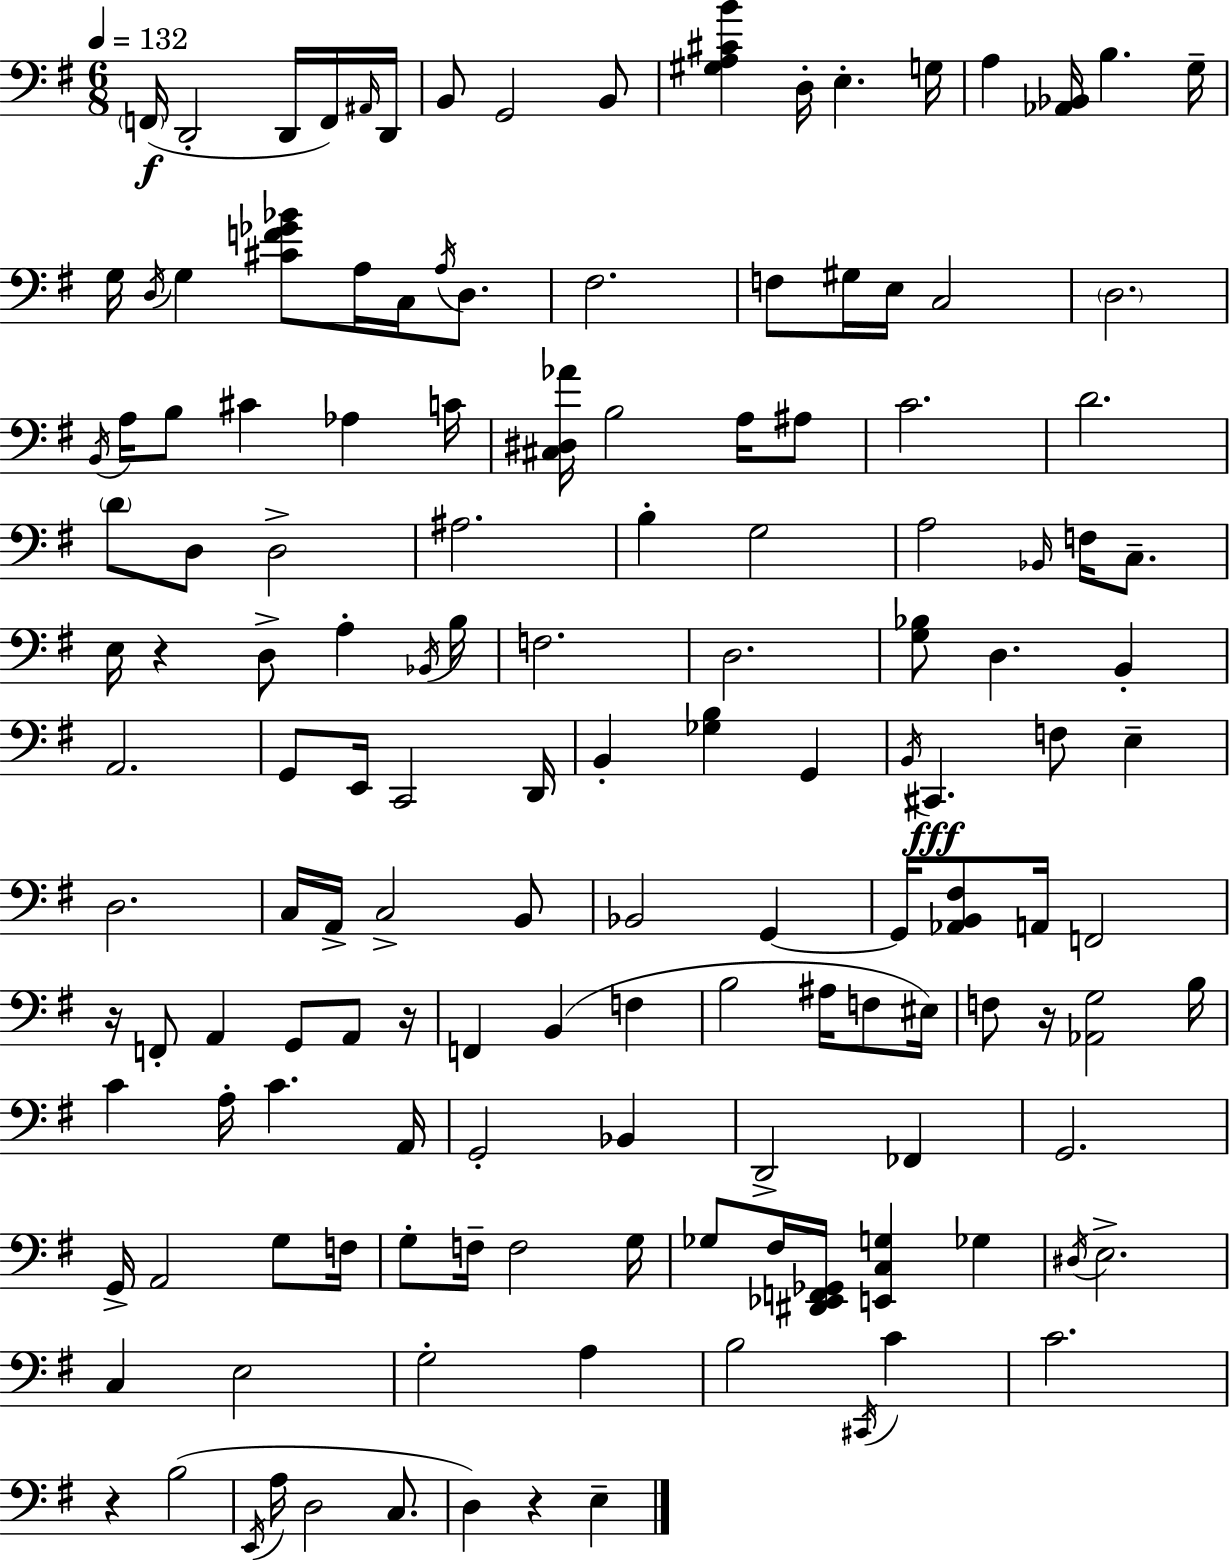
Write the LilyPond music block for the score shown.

{
  \clef bass
  \numericTimeSignature
  \time 6/8
  \key g \major
  \tempo 4 = 132
  \parenthesize f,16(\f d,2-. d,16 f,16) \grace { ais,16 } d,16 | b,8 g,2 b,8 | <gis a cis' b'>4 d16-. e4.-. g16 | a4 <aes, bes,>16 b4. g16-- | \break g16 \acciaccatura { d16 } g4 <cis' f' ges' bes'>8 a16 c16 \acciaccatura { a16 } d8. | fis2. | f8 gis16 e16 c2 | \parenthesize d2. | \break \acciaccatura { b,16 } a16 b8 cis'4 aes4 c'16 | <cis dis aes'>16 b2 a16 ais8 | c'2. | d'2. | \break \parenthesize d'8 d8 d2-> | ais2. | b4-. g2 | a2 \grace { bes,16 } f16 c8.-- | \break e16 r4 d8-> a4-. \acciaccatura { bes,16 } b16 | f2. | d2. | <g bes>8 d4. b,4-. | \break a,2. | g,8 e,16 c,2 d,16 | b,4-. <ges b>4 g,4 | \acciaccatura { b,16 }\fff cis,4. f8 e4-- | \break d2. | c16 a,16-> c2-> b,8 | bes,2 g,4~ | g,16 <aes, b, fis>8 a,16 f,2 | \break r16 f,8-. a,4 g,8 a,8 r16 | f,4 b,4( f4 | b2 ais16 f8 eis16) | f8 r16 <aes, g>2 b16 | \break c'4 a16-. c'4. a,16 | g,2-. bes,4 | d,2-> fes,4 | g,2. | \break g,16-> a,2 g8 f16 | g8-. f16-- f2 g16 | ges8 fis16 <dis, ees, f, ges,>16 <e, c g>4 ges4 | \acciaccatura { dis16 } e2.-> | \break c4 e2 | g2-. a4 | b2 \acciaccatura { cis,16 } c'4 | c'2. | \break r4 b2( | \acciaccatura { e,16 } a16 d2 c8. | d4) r4 e4-- | \bar "|."
}